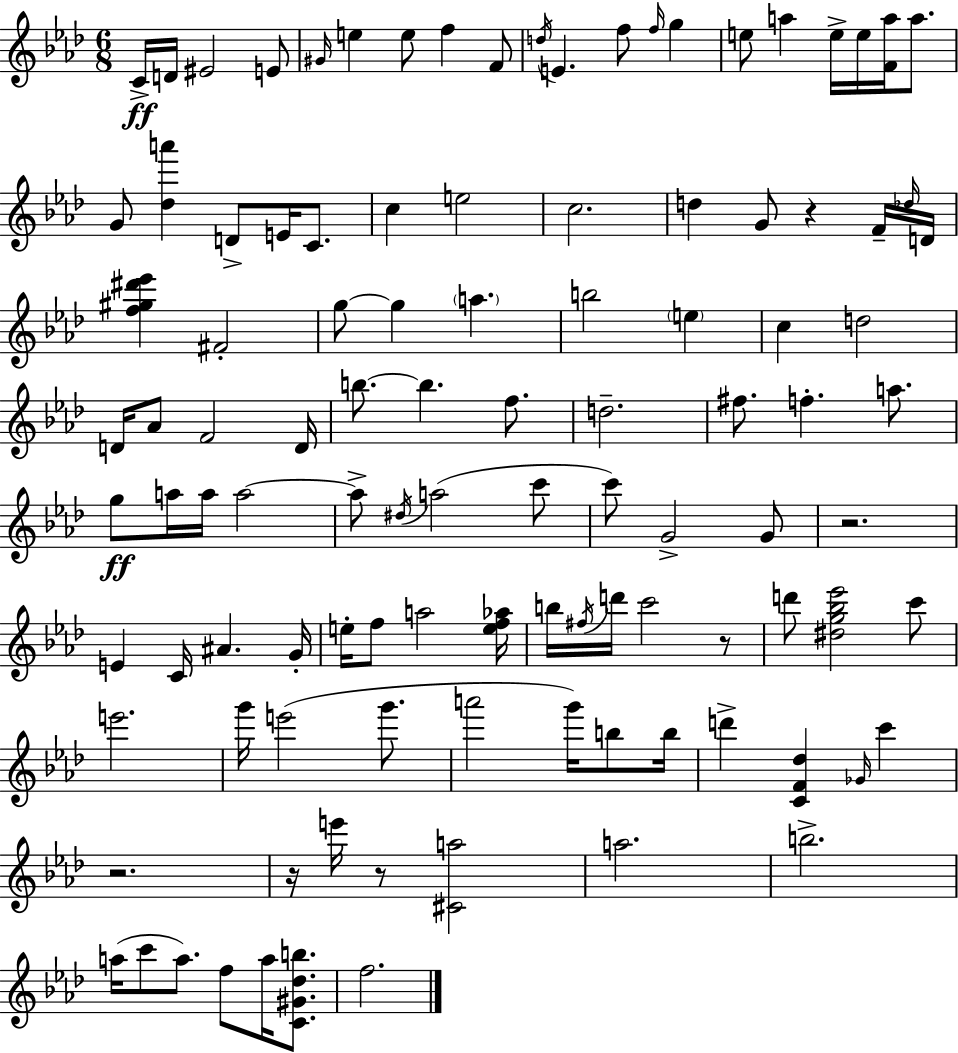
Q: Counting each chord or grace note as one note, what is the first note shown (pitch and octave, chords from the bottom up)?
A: C4